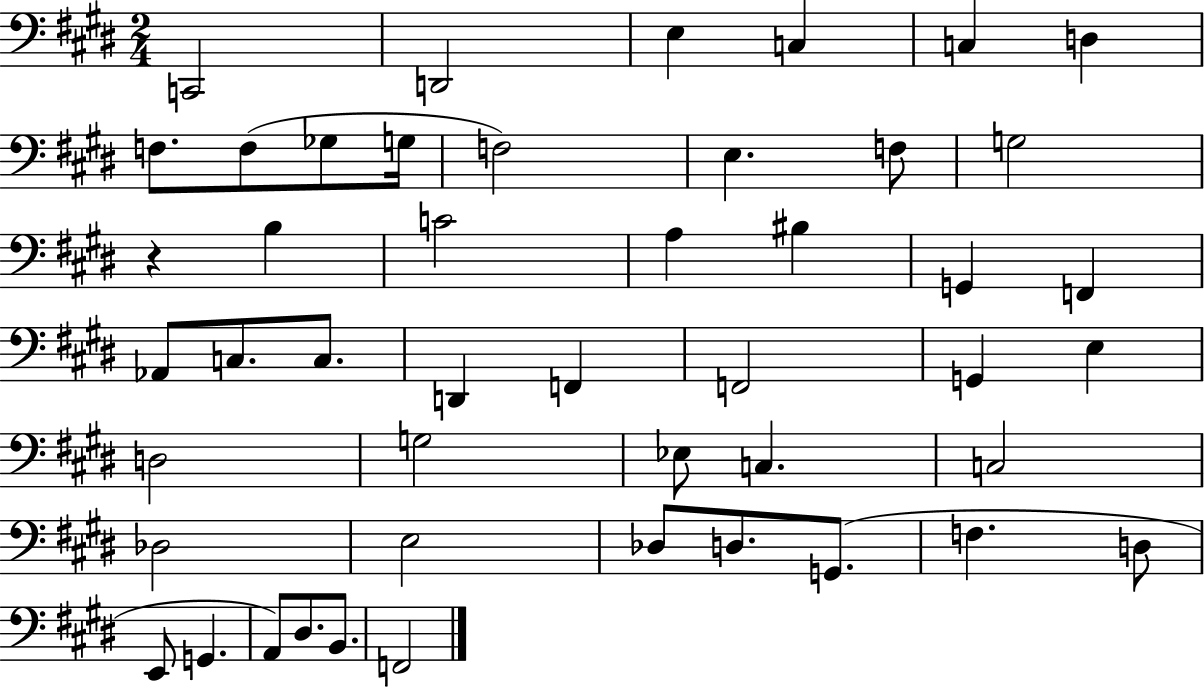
{
  \clef bass
  \numericTimeSignature
  \time 2/4
  \key e \major
  c,2 | d,2 | e4 c4 | c4 d4 | \break f8. f8( ges8 g16 | f2) | e4. f8 | g2 | \break r4 b4 | c'2 | a4 bis4 | g,4 f,4 | \break aes,8 c8. c8. | d,4 f,4 | f,2 | g,4 e4 | \break d2 | g2 | ees8 c4. | c2 | \break des2 | e2 | des8 d8. g,8.( | f4. d8 | \break e,8 g,4. | a,8) dis8. b,8. | f,2 | \bar "|."
}